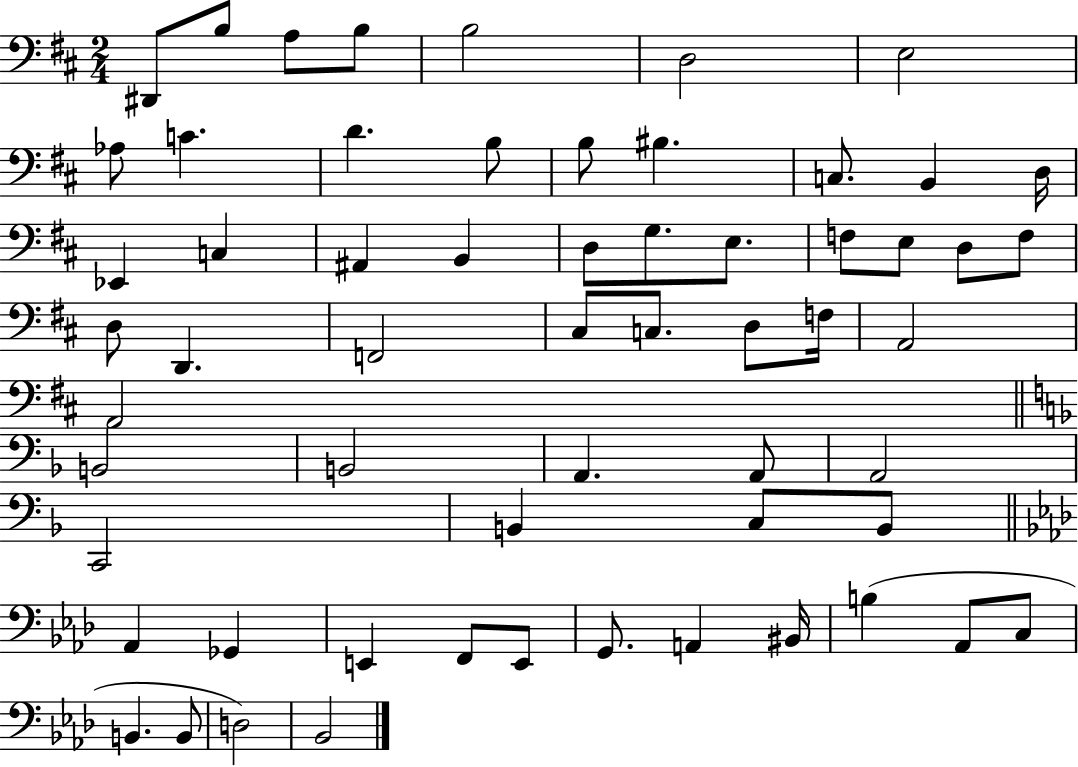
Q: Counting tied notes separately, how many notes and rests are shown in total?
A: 60